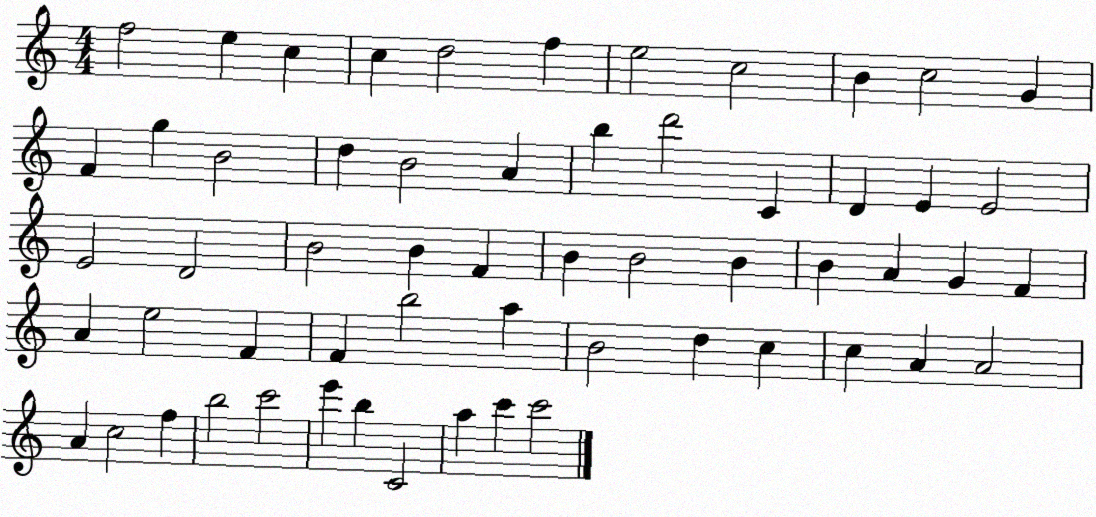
X:1
T:
M:4/4
L:1/8
K:C
f4 e2 c2 | c2 d4 f2 | e4 c4 | B2 c4 G2 |
F2 g2 B4 | d2 B4 A2 | b2 d'4 C2 | D2 E2 E4 |
E4 D4 | B4 B2 F2 | B2 B4 B2 | B2 A2 G2 F2 |
A2 e4 F2 | F2 b4 a2 | B4 d2 c2 | c2 A2 A4 |
A2 c4 f2 | b4 c'4 | e'2 b2 C4 | a2 c'2 c'4 |]